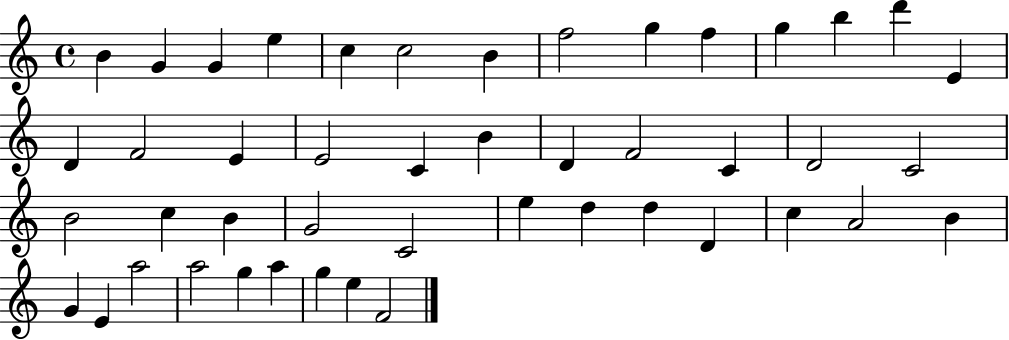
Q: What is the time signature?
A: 4/4